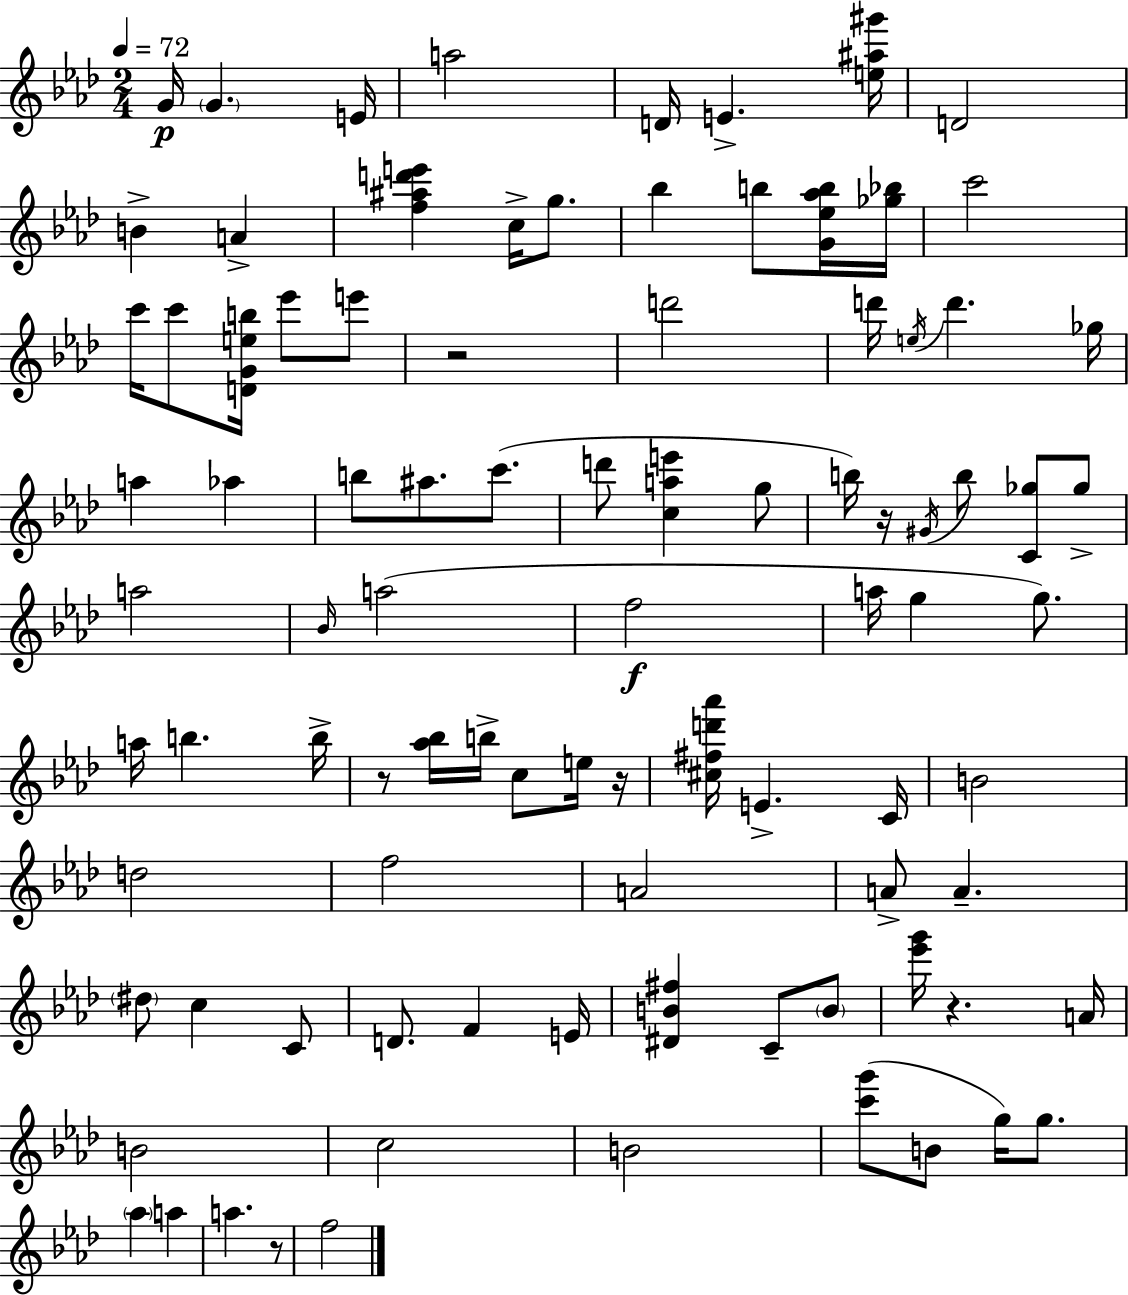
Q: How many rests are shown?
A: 6